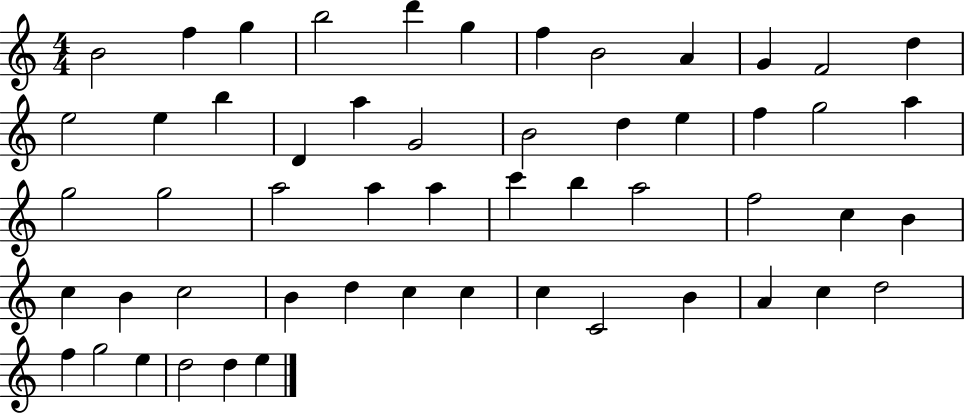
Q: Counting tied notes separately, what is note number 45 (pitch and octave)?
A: B4